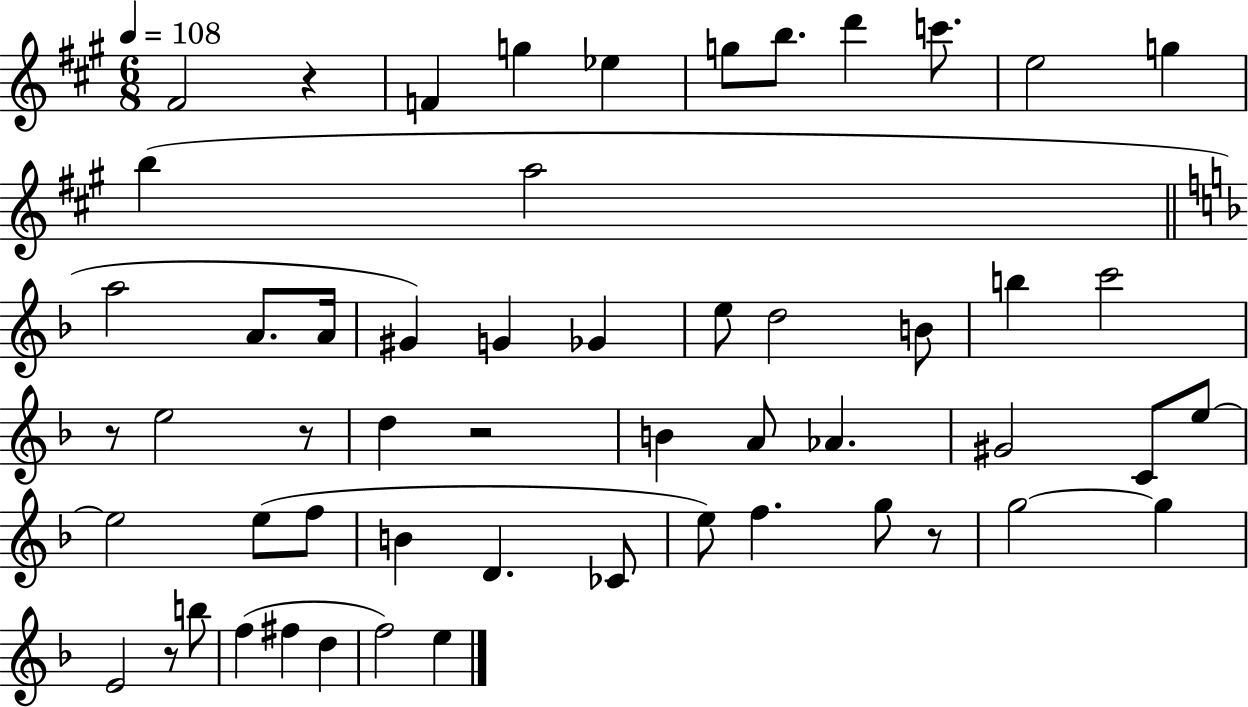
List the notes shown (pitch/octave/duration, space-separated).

F#4/h R/q F4/q G5/q Eb5/q G5/e B5/e. D6/q C6/e. E5/h G5/q B5/q A5/h A5/h A4/e. A4/s G#4/q G4/q Gb4/q E5/e D5/h B4/e B5/q C6/h R/e E5/h R/e D5/q R/h B4/q A4/e Ab4/q. G#4/h C4/e E5/e E5/h E5/e F5/e B4/q D4/q. Cb4/e E5/e F5/q. G5/e R/e G5/h G5/q E4/h R/e B5/e F5/q F#5/q D5/q F5/h E5/q